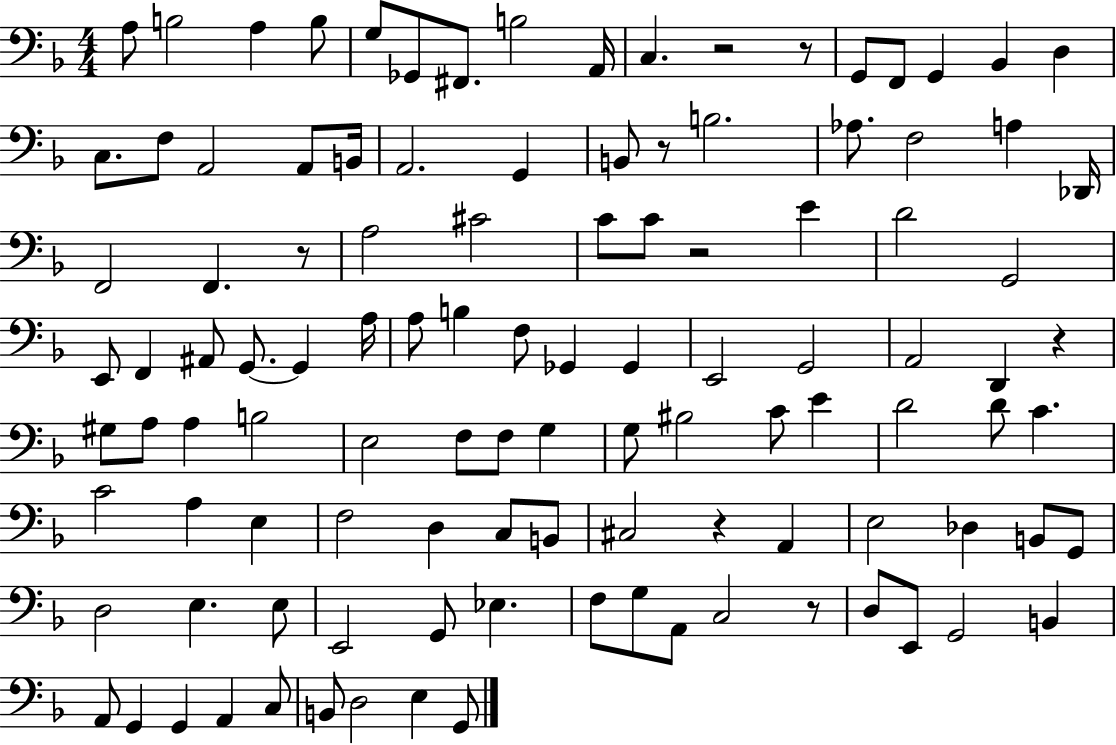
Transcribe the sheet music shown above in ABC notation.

X:1
T:
M:4/4
L:1/8
K:F clef=bass
A, =B,4 A,2 =B, | G, _G,, ^F,,3/2 =B,4 A,,/2 | C,3 z4 z | G,, F,, G,,2 B,,2 D,2 |
C,3/2 F, A,,4 A,, =B,,/2 | A,,6 G,,2 | =B,, z =B,6 | _A,3/2 F,4 =A,2 _D,,/2 |
F,,4 F,,3 z | A,4 ^C4 | C C z4 E2 | D4 G,,4 |
E,, F,,2 ^A,, G,,3/2- G,,2 =A,/2 | A, =B,2 F, _G,,2 _G,,2 | E,,4 G,,4 | A,,4 D,,2 z2 |
^G, A, A,2 =B,4 | E,4 F, F, G,2 | G, ^B,4 C E2 | D4 D C3 |
C4 A,2 E,2 | F,4 D,2 C, =B,, | ^C,4 z2 A,,2 | E,4 _D,2 =B,, G,, |
D,4 E,3 E, | E,,4 G,, _E,3 | F, G, A,, C,4 z | D, E,, G,,4 =B,,2 |
A,, G,,2 G,,2 A,,2 C, | =B,, D,4 E,2 G,, |]